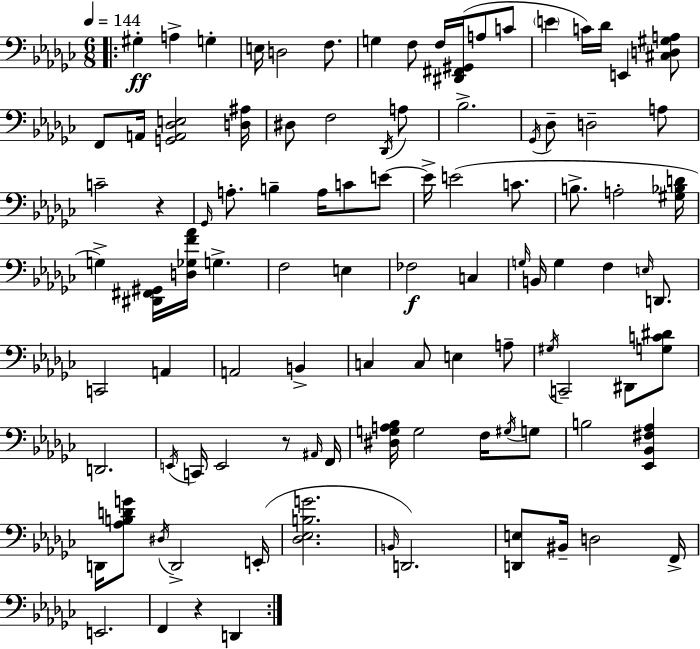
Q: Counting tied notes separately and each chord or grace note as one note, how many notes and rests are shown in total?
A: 100